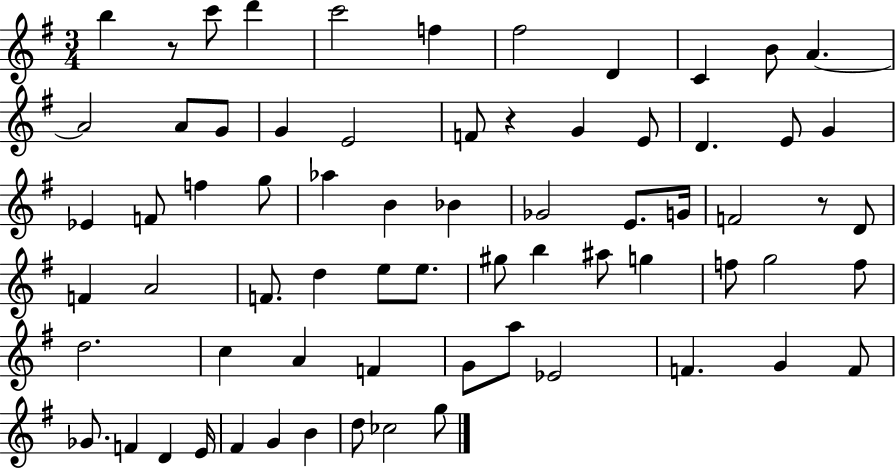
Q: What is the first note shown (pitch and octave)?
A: B5